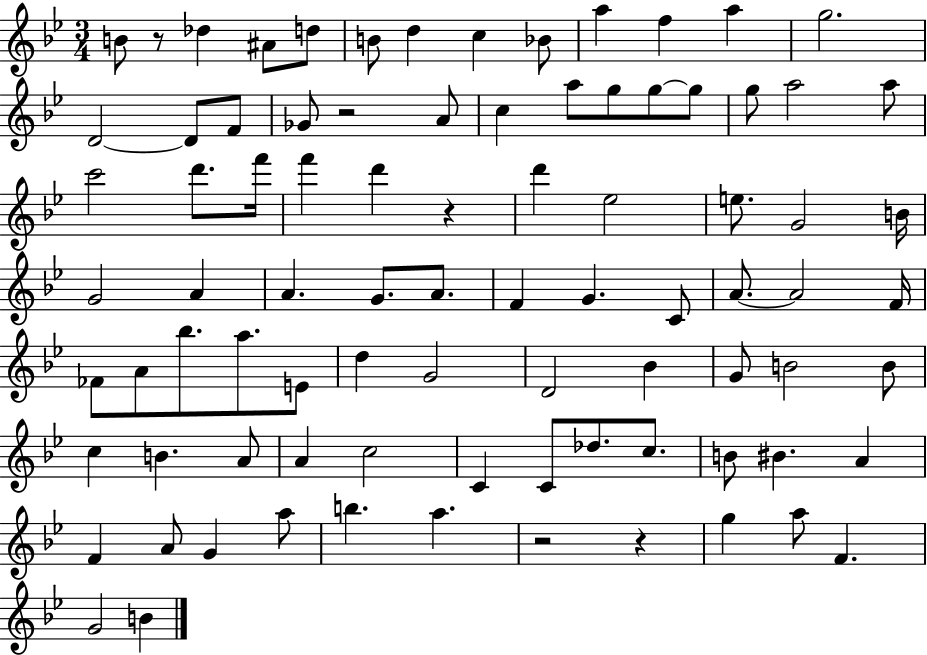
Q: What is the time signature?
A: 3/4